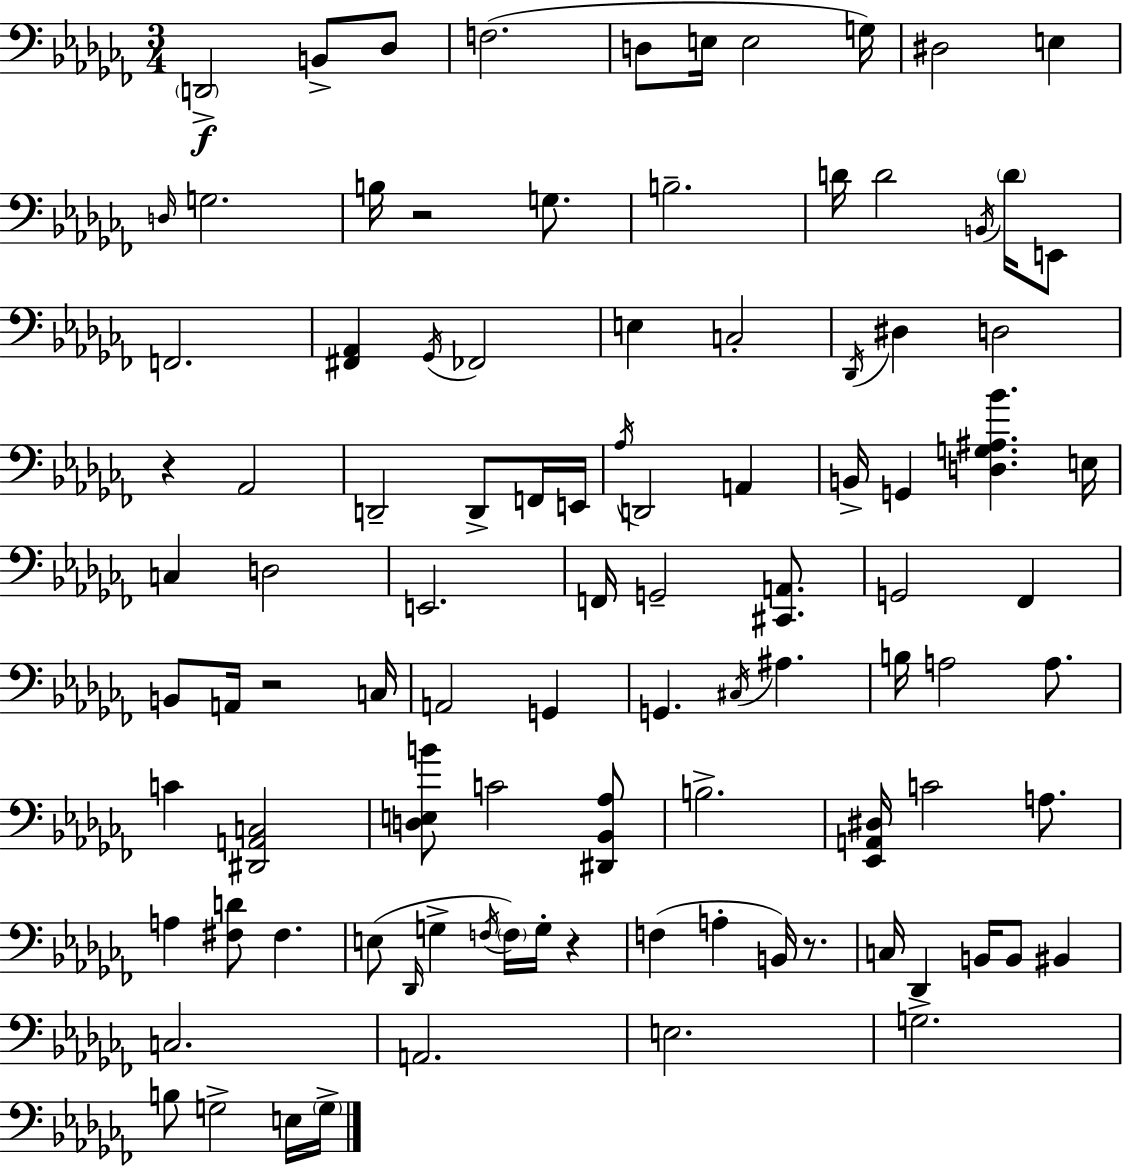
D2/h B2/e Db3/e F3/h. D3/e E3/s E3/h G3/s D#3/h E3/q {D3/s} G3/h. B3/s R/h G3/e. B3/h. D4/s D4/h {B2/s} D4/s E2/e F2/h. [F#2,Ab2]/q {Gb2/s} Fb2/h E3/q C3/h {Db2/s} D#3/q D3/h R/q Ab2/h D2/h D2/e F2/s E2/s {Ab3/s} D2/h A2/q B2/s G2/q [D3,G3,A#3,Bb4]/q. E3/s C3/q D3/h E2/h. F2/s G2/h [C#2,A2]/e. G2/h Fb2/q B2/e A2/s R/h C3/s A2/h G2/q G2/q. {C#3/s} A#3/q. B3/s A3/h A3/e. C4/q [D#2,A2,C3]/h [D3,E3,B4]/e C4/h [D#2,Bb2,Ab3]/e B3/h. [Eb2,A2,D#3]/s C4/h A3/e. A3/q [F#3,D4]/e F#3/q. E3/e {Db2/s} G3/q {F3/s} F3/s G3/s R/q F3/q A3/q B2/s R/e. C3/s Db2/q B2/s B2/e B#2/q C3/h. A2/h. E3/h. G3/h. B3/e G3/h E3/s G3/s